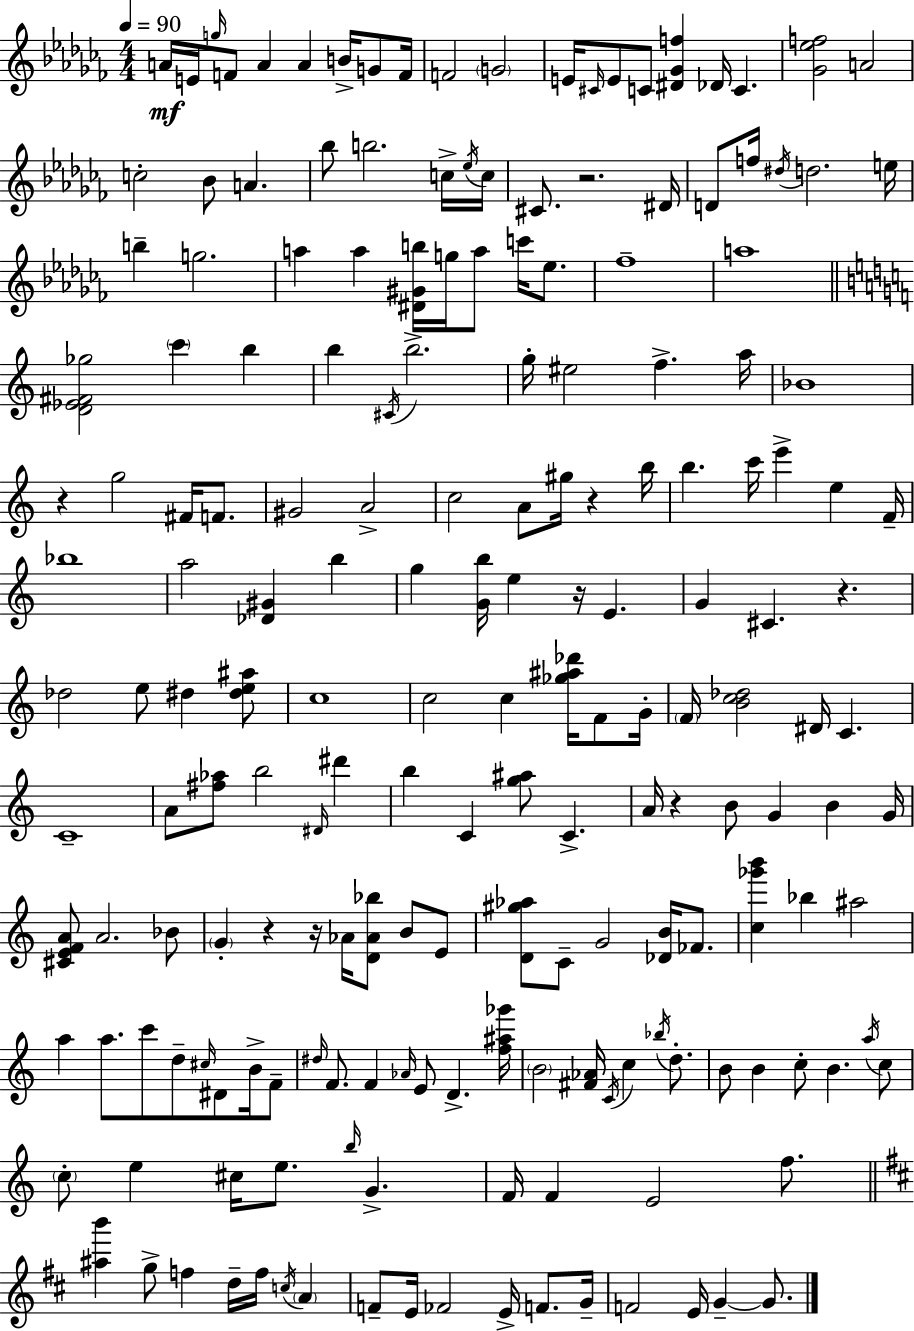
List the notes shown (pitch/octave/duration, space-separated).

A4/s E4/s {G5/s} F4/e A4/q A4/q B4/s G4/e F4/s F4/h G4/h E4/s {C#4/s} E4/e C4/e [D#4,Gb4,F5]/q Db4/s C4/q. [Gb4,Eb5,F5]/h A4/h C5/h Bb4/e A4/q. Bb5/e B5/h. C5/s {Eb5/s} C5/s C#4/e. R/h. D#4/s D4/e F5/s {D#5/s} D5/h. E5/s B5/q G5/h. A5/q A5/q [D#4,G#4,B5]/s G5/s A5/e C6/s Eb5/e. Fb5/w A5/w [D4,Eb4,F#4,Gb5]/h C6/q B5/q B5/q {C#4/s} B5/h. G5/s E#5/h F5/q. A5/s Bb4/w R/q G5/h F#4/s F4/e. G#4/h A4/h C5/h A4/e G#5/s R/q B5/s B5/q. C6/s E6/q E5/q F4/s Bb5/w A5/h [Db4,G#4]/q B5/q G5/q [G4,B5]/s E5/q R/s E4/q. G4/q C#4/q. R/q. Db5/h E5/e D#5/q [D#5,E5,A#5]/e C5/w C5/h C5/q [Gb5,A#5,Db6]/s F4/e G4/s F4/s [B4,C5,Db5]/h D#4/s C4/q. C4/w A4/e [F#5,Ab5]/e B5/h {D#4/s} D#6/q B5/q C4/q [G5,A#5]/e C4/q. A4/s R/q B4/e G4/q B4/q G4/s [C#4,E4,F4,A4]/e A4/h. Bb4/e G4/q R/q R/s Ab4/s [D4,Ab4,Bb5]/e B4/e E4/e [D4,G#5,Ab5]/e C4/e G4/h [Db4,B4]/s Fb4/e. [C5,Gb6,B6]/q Bb5/q A#5/h A5/q A5/e. C6/e D5/e {C#5/s} D#4/e B4/s F4/e {D#5/s} F4/e. F4/q {Ab4/s} E4/e D4/q. [F5,A#5,Gb6]/s B4/h [F#4,Ab4]/s {C4/s} C5/q {Bb5/s} D5/e. B4/e B4/q C5/e B4/q. {A5/s} C5/e C5/e E5/q C#5/s E5/e. {B5/s} G4/q. F4/s F4/q E4/h F5/e. [A#5,B6]/q G5/e F5/q D5/s F5/s {C5/s} A4/q F4/e E4/s Fb4/h E4/s F4/e. G4/s F4/h E4/s G4/q G4/e.